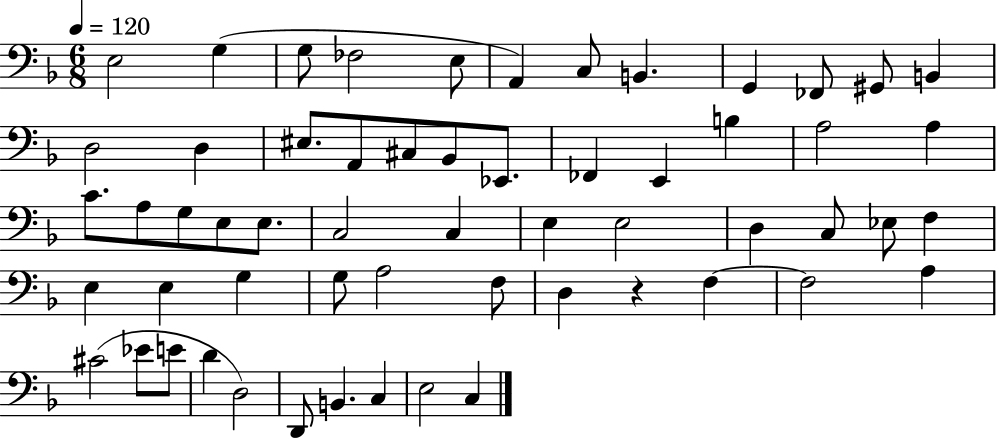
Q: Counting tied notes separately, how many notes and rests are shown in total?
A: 58